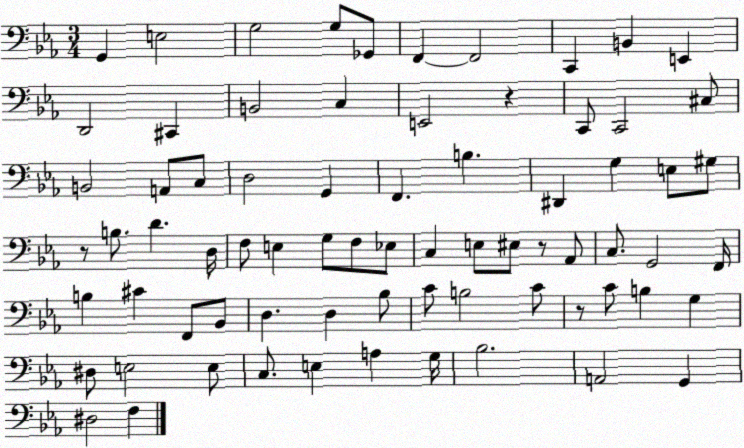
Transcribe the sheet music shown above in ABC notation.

X:1
T:
M:3/4
L:1/8
K:Eb clef=bass
G,,2 =E,4 | G,4 G, _G,, | F,,2- F,,4 | C,,2 =B,,2 =E,,2 |
D,,4 ^C,,2 | =B,,4 C,2 | =E,,4 z2 | C,, C,,4 ^C, |
=B,,4 =A,, C, | D,4 G,,2 | F,,3 =B,3 | ^D,,2 G,2 =E, ^G, |
z =B,3/2 D3 D,/2 | F, =E,2 G, F, _E, | C,2 =E, ^E, z A,, | C,3/2 G,,4 F,,/2 |
=B,2 ^C2 F,, _B,, | D,3 D,2 B, | C =B,4 C | z C =B,2 G,2 |
^D, =E,4 =E, | C,3/2 =E,2 =A,2 G,/2 | B,6 | =A,,4 G,,2 |
^D,4 F,2 |]